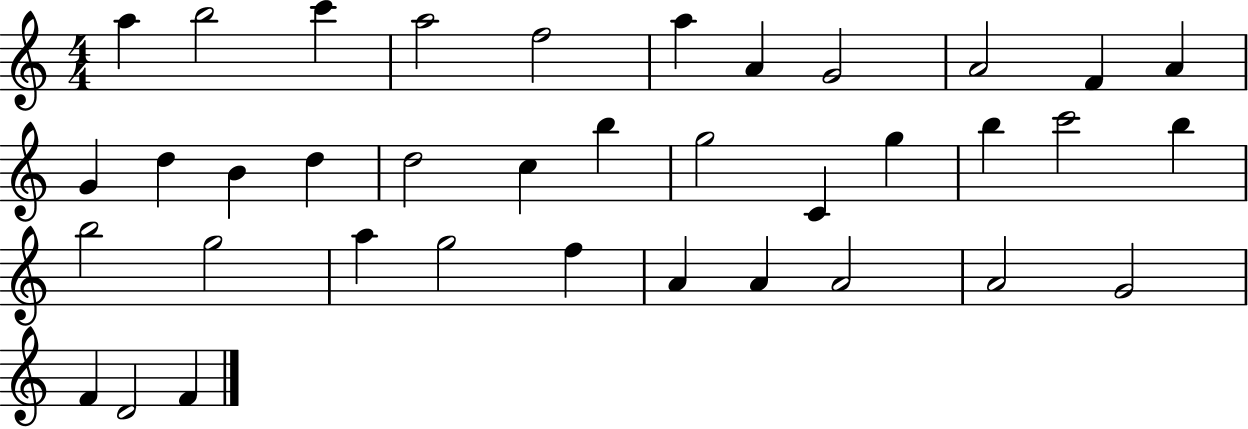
{
  \clef treble
  \numericTimeSignature
  \time 4/4
  \key c \major
  a''4 b''2 c'''4 | a''2 f''2 | a''4 a'4 g'2 | a'2 f'4 a'4 | \break g'4 d''4 b'4 d''4 | d''2 c''4 b''4 | g''2 c'4 g''4 | b''4 c'''2 b''4 | \break b''2 g''2 | a''4 g''2 f''4 | a'4 a'4 a'2 | a'2 g'2 | \break f'4 d'2 f'4 | \bar "|."
}